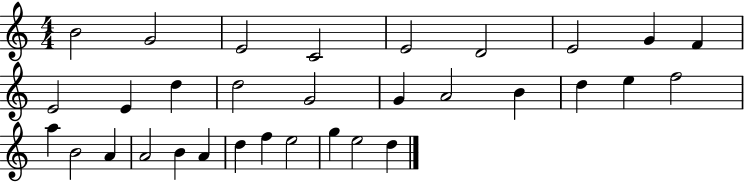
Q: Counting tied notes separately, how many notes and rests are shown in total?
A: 32